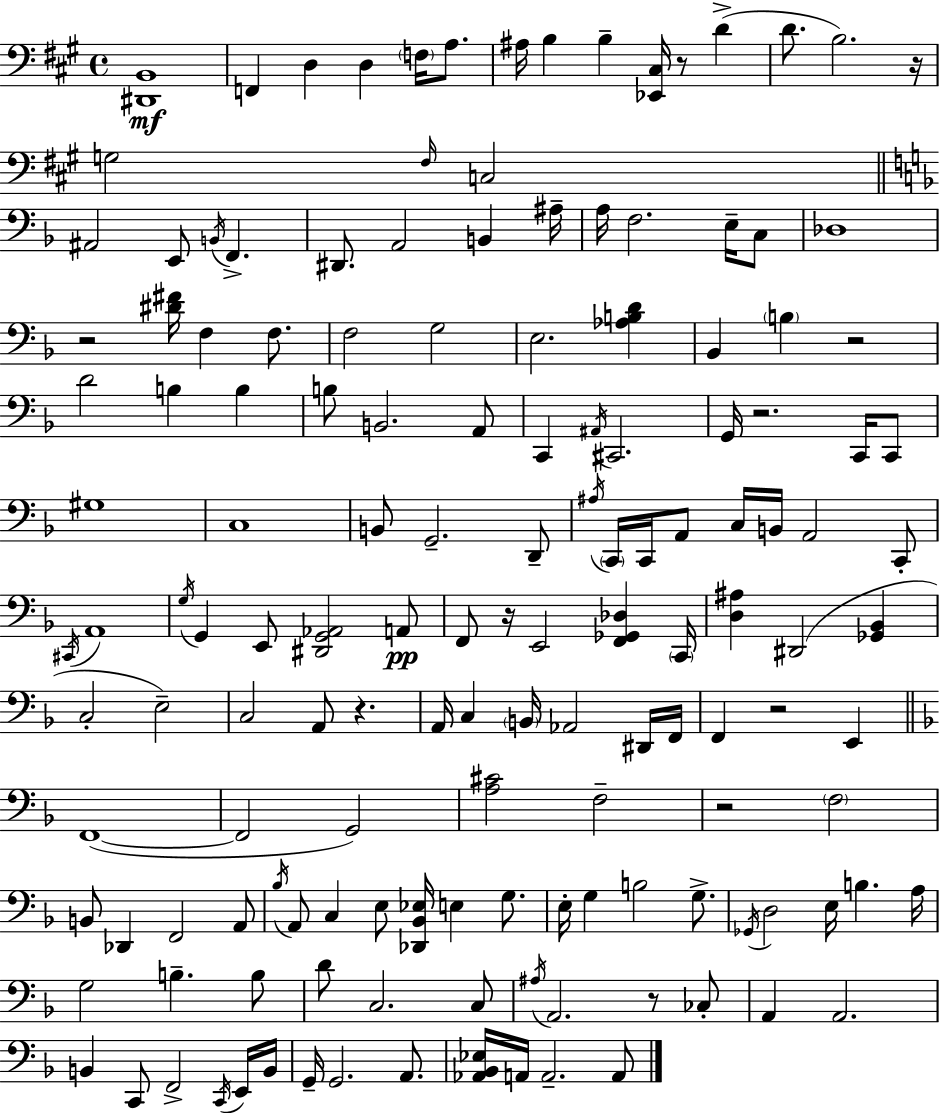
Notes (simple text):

[D#2,B2]/w F2/q D3/q D3/q F3/s A3/e. A#3/s B3/q B3/q [Eb2,C#3]/s R/e D4/q D4/e. B3/h. R/s G3/h {F#3/s} C3/h A#2/h E2/e {B2/s} F2/q. D#2/e. A2/h B2/q A#3/s A3/s F3/h. E3/s C3/e Db3/w R/h [D#4,F#4]/s F3/q F3/e. F3/h G3/h E3/h. [Ab3,B3,D4]/q Bb2/q B3/q R/h D4/h B3/q B3/q B3/e B2/h. A2/e C2/q {A#2/s} C#2/h. G2/s R/h. C2/s C2/e G#3/w C3/w B2/e G2/h. D2/e {A#3/s} C2/s C2/s A2/e C3/s B2/s A2/h C2/e {C#2/s} A2/w {G3/s} G2/q E2/e [D#2,G2,Ab2]/h A2/e F2/e R/s E2/h [F2,Gb2,Db3]/q C2/s [D3,A#3]/q D#2/h [Gb2,Bb2]/q C3/h E3/h C3/h A2/e R/q. A2/s C3/q B2/s Ab2/h D#2/s F2/s F2/q R/h E2/q F2/w F2/h G2/h [A3,C#4]/h F3/h R/h F3/h B2/e Db2/q F2/h A2/e {Bb3/s} A2/e C3/q E3/e [Db2,Bb2,Eb3]/s E3/q G3/e. E3/s G3/q B3/h G3/e. {Gb2/s} D3/h E3/s B3/q. A3/s G3/h B3/q. B3/e D4/e C3/h. C3/e {A#3/s} A2/h. R/e Cb3/e A2/q A2/h. B2/q C2/e F2/h {C2/s} E2/s B2/s G2/s G2/h. A2/e. [Ab2,Bb2,Eb3]/s A2/s A2/h. A2/e